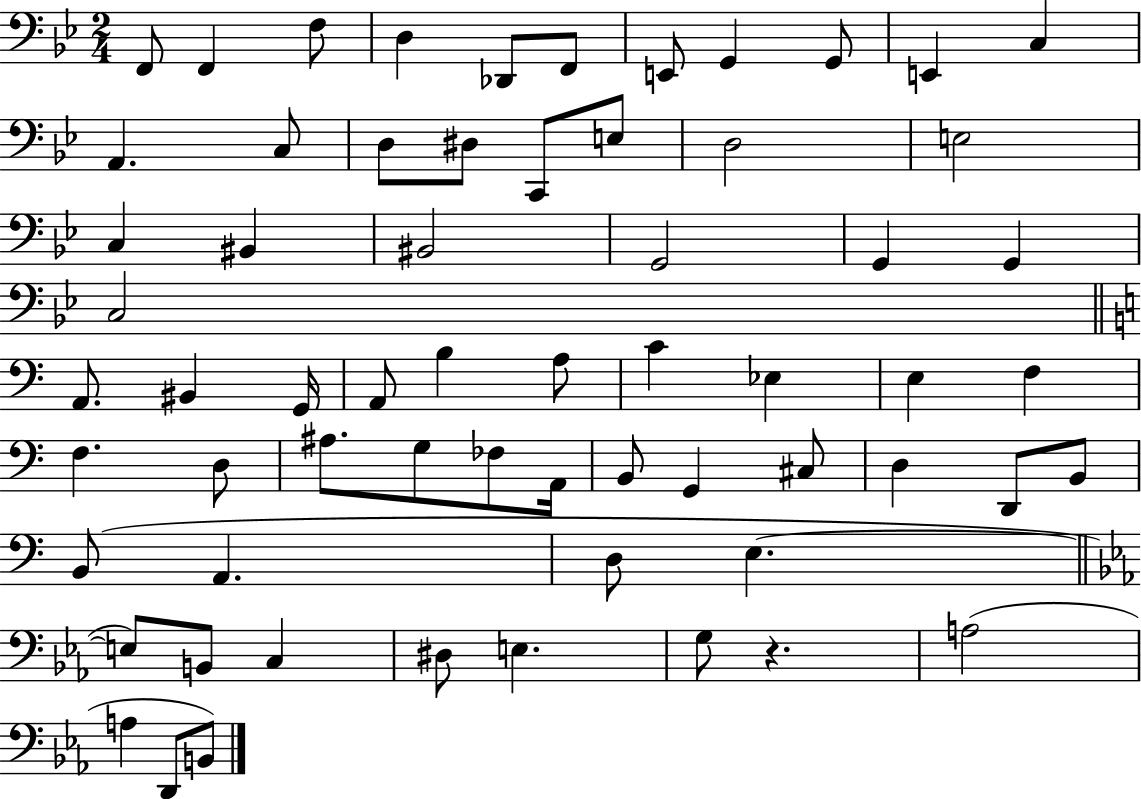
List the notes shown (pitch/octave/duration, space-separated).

F2/e F2/q F3/e D3/q Db2/e F2/e E2/e G2/q G2/e E2/q C3/q A2/q. C3/e D3/e D#3/e C2/e E3/e D3/h E3/h C3/q B#2/q B#2/h G2/h G2/q G2/q C3/h A2/e. B#2/q G2/s A2/e B3/q A3/e C4/q Eb3/q E3/q F3/q F3/q. D3/e A#3/e. G3/e Fb3/e A2/s B2/e G2/q C#3/e D3/q D2/e B2/e B2/e A2/q. D3/e E3/q. E3/e B2/e C3/q D#3/e E3/q. G3/e R/q. A3/h A3/q D2/e B2/e